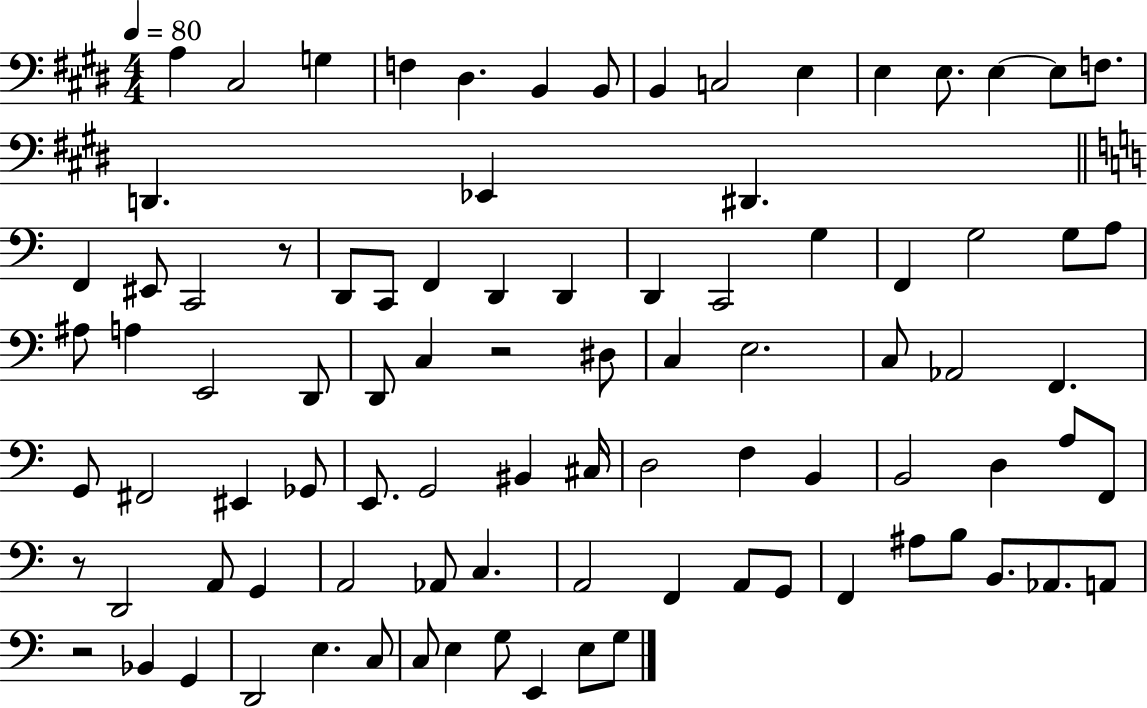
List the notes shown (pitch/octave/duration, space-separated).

A3/q C#3/h G3/q F3/q D#3/q. B2/q B2/e B2/q C3/h E3/q E3/q E3/e. E3/q E3/e F3/e. D2/q. Eb2/q D#2/q. F2/q E#2/e C2/h R/e D2/e C2/e F2/q D2/q D2/q D2/q C2/h G3/q F2/q G3/h G3/e A3/e A#3/e A3/q E2/h D2/e D2/e C3/q R/h D#3/e C3/q E3/h. C3/e Ab2/h F2/q. G2/e F#2/h E#2/q Gb2/e E2/e. G2/h B#2/q C#3/s D3/h F3/q B2/q B2/h D3/q A3/e F2/e R/e D2/h A2/e G2/q A2/h Ab2/e C3/q. A2/h F2/q A2/e G2/e F2/q A#3/e B3/e B2/e. Ab2/e. A2/e R/h Bb2/q G2/q D2/h E3/q. C3/e C3/e E3/q G3/e E2/q E3/e G3/e